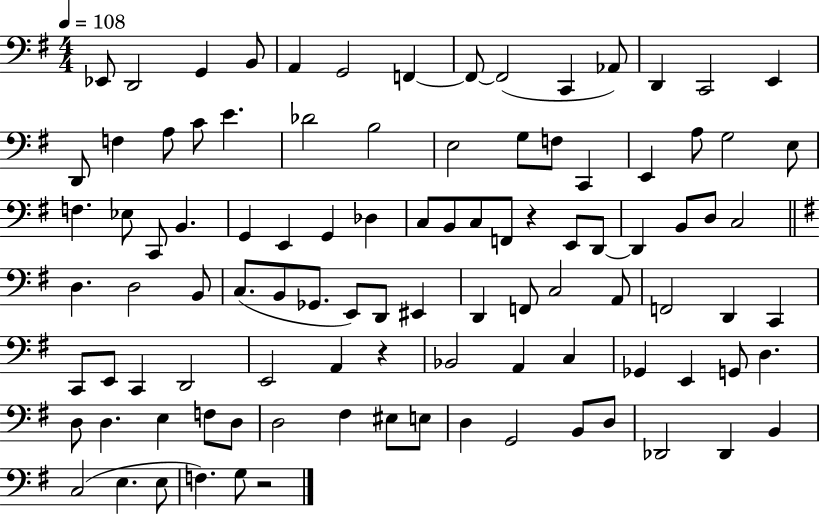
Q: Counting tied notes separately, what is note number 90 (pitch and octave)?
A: Db2